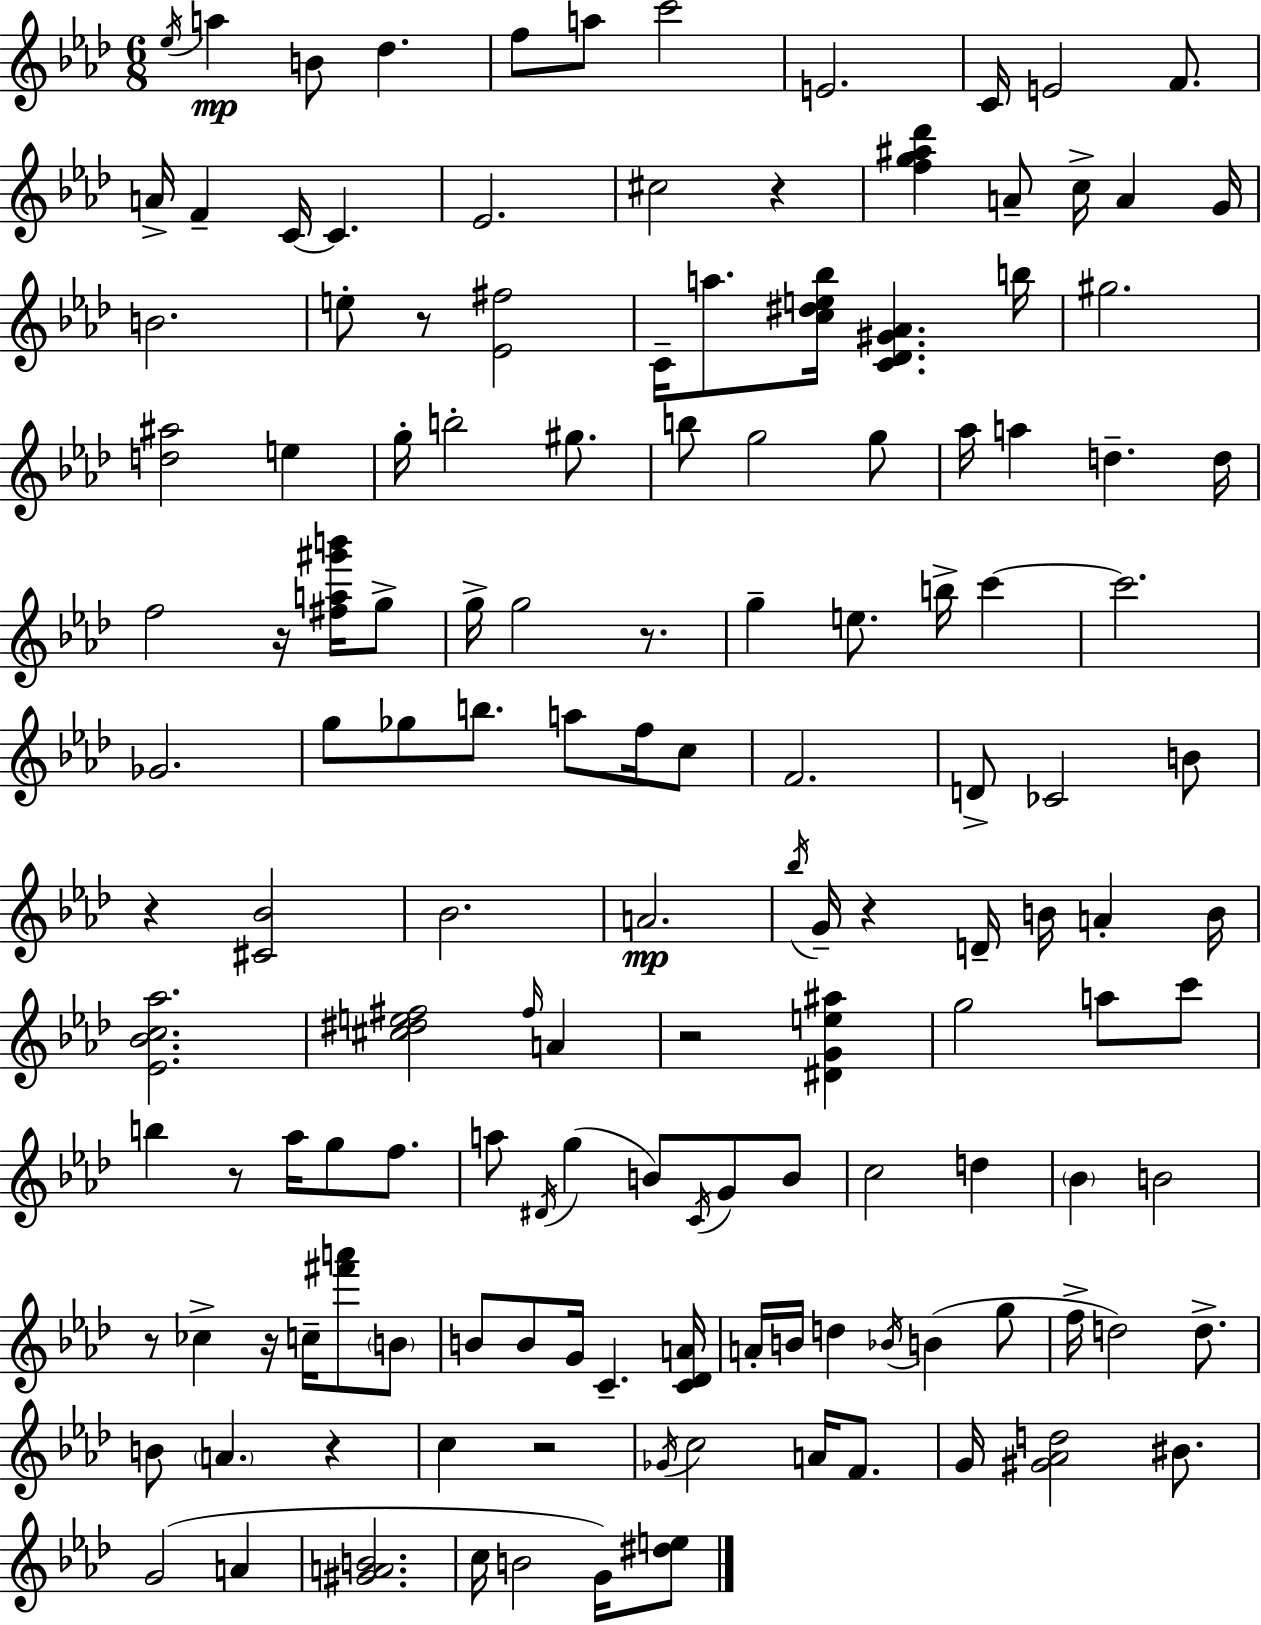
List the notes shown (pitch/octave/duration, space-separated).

{Eb5/s} A5/q B4/e Db5/q. F5/e A5/e C6/h E4/h. C4/s E4/h F4/e. A4/s F4/q C4/s C4/q. Eb4/h. C#5/h R/q [F5,G5,A#5,Db6]/q A4/e C5/s A4/q G4/s B4/h. E5/e R/e [Eb4,F#5]/h C4/s A5/e. [C5,D#5,E5,Bb5]/s [C4,Db4,G#4,Ab4]/q. B5/s G#5/h. [D5,A#5]/h E5/q G5/s B5/h G#5/e. B5/e G5/h G5/e Ab5/s A5/q D5/q. D5/s F5/h R/s [F#5,A5,G#6,B6]/s G5/e G5/s G5/h R/e. G5/q E5/e. B5/s C6/q C6/h. Gb4/h. G5/e Gb5/e B5/e. A5/e F5/s C5/e F4/h. D4/e Cb4/h B4/e R/q [C#4,Bb4]/h Bb4/h. A4/h. {Bb5/s} G4/s R/q D4/s B4/s A4/q B4/s [Eb4,Bb4,C5,Ab5]/h. [C#5,D#5,E5,F#5]/h {F#5/s} A4/q R/h [D#4,G4,E5,A#5]/q G5/h A5/e C6/e B5/q R/e Ab5/s G5/e F5/e. A5/e {D#4/s} G5/q B4/e {C4/s} G4/e B4/e C5/h D5/q Bb4/q B4/h R/e Cb5/q R/s C5/s [F#6,A6]/e B4/e B4/e B4/e G4/s C4/q. [C4,Db4,A4]/s A4/s B4/s D5/q {Bb4/s} B4/q G5/e F5/s D5/h D5/e. B4/e A4/q. R/q C5/q R/h {Gb4/s} C5/h A4/s F4/e. G4/s [G#4,Ab4,D5]/h B#4/e. G4/h A4/q [G#4,A4,B4]/h. C5/s B4/h G4/s [D#5,E5]/e